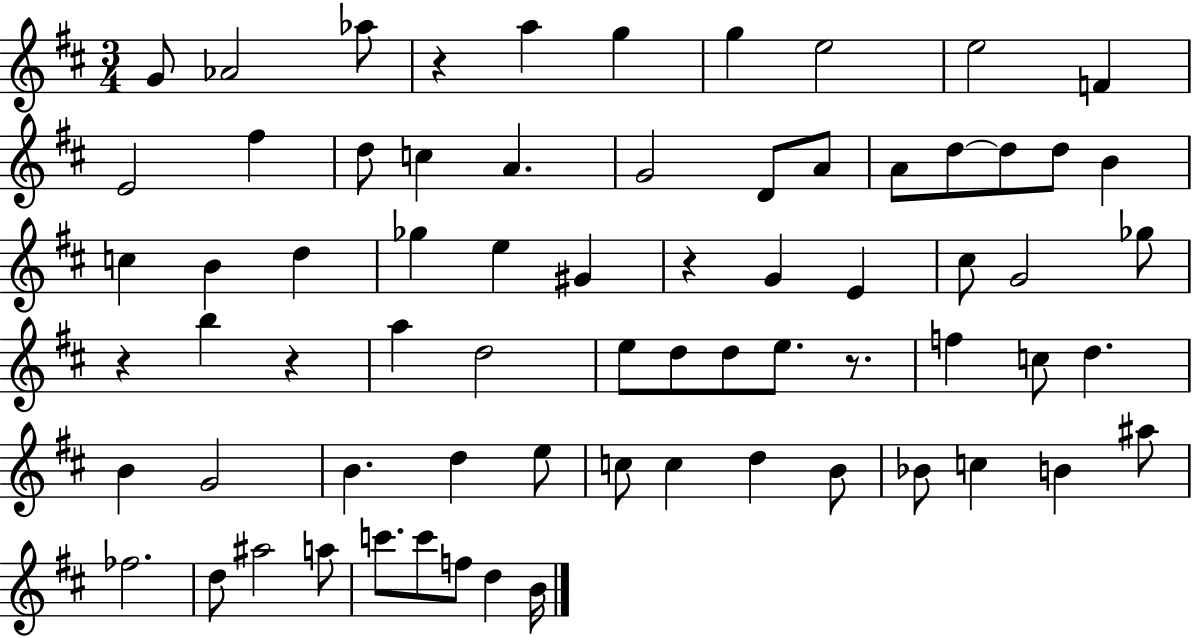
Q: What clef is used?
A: treble